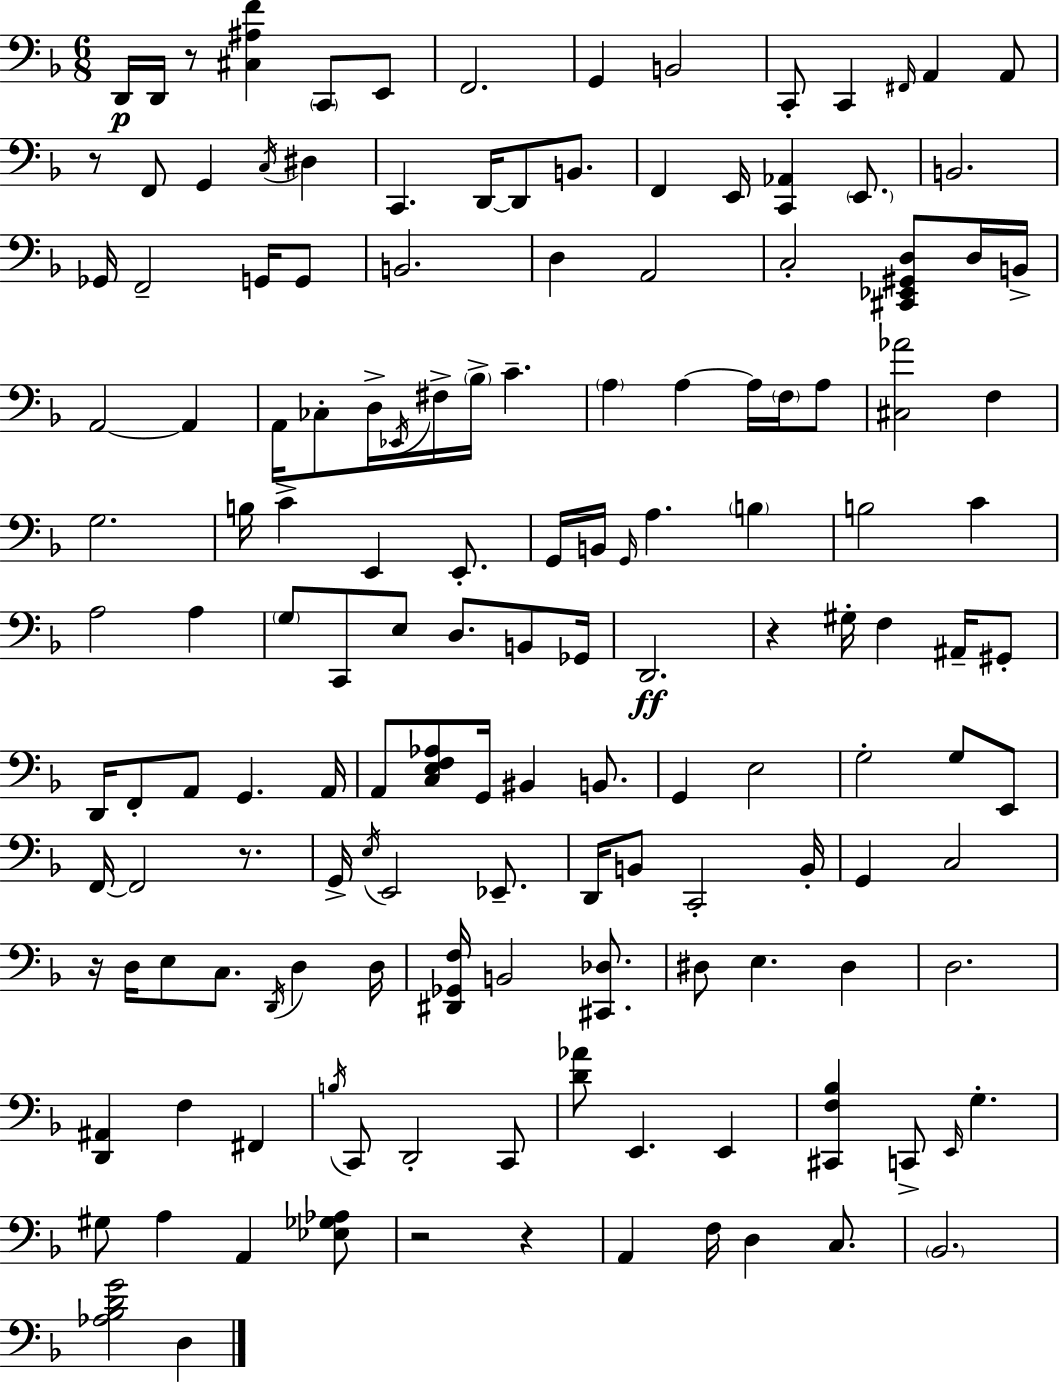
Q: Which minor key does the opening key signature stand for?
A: D minor